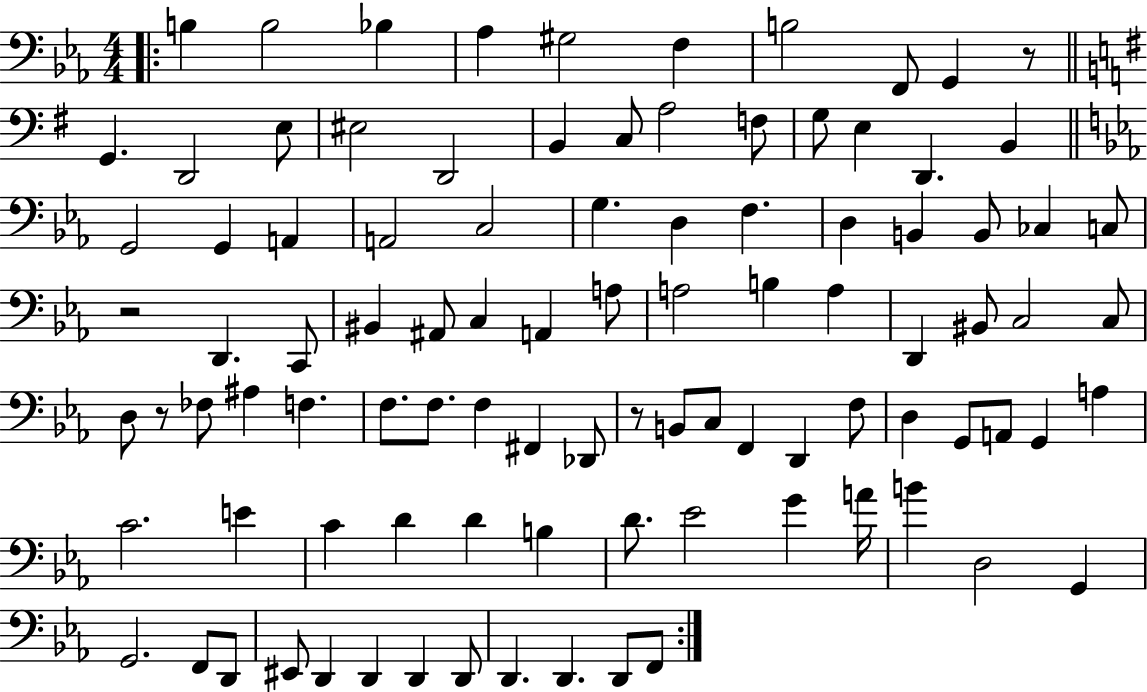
B3/q B3/h Bb3/q Ab3/q G#3/h F3/q B3/h F2/e G2/q R/e G2/q. D2/h E3/e E#3/h D2/h B2/q C3/e A3/h F3/e G3/e E3/q D2/q. B2/q G2/h G2/q A2/q A2/h C3/h G3/q. D3/q F3/q. D3/q B2/q B2/e Cb3/q C3/e R/h D2/q. C2/e B#2/q A#2/e C3/q A2/q A3/e A3/h B3/q A3/q D2/q B#2/e C3/h C3/e D3/e R/e Fb3/e A#3/q F3/q. F3/e. F3/e. F3/q F#2/q Db2/e R/e B2/e C3/e F2/q D2/q F3/e D3/q G2/e A2/e G2/q A3/q C4/h. E4/q C4/q D4/q D4/q B3/q D4/e. Eb4/h G4/q A4/s B4/q D3/h G2/q G2/h. F2/e D2/e E#2/e D2/q D2/q D2/q D2/e D2/q. D2/q. D2/e F2/e